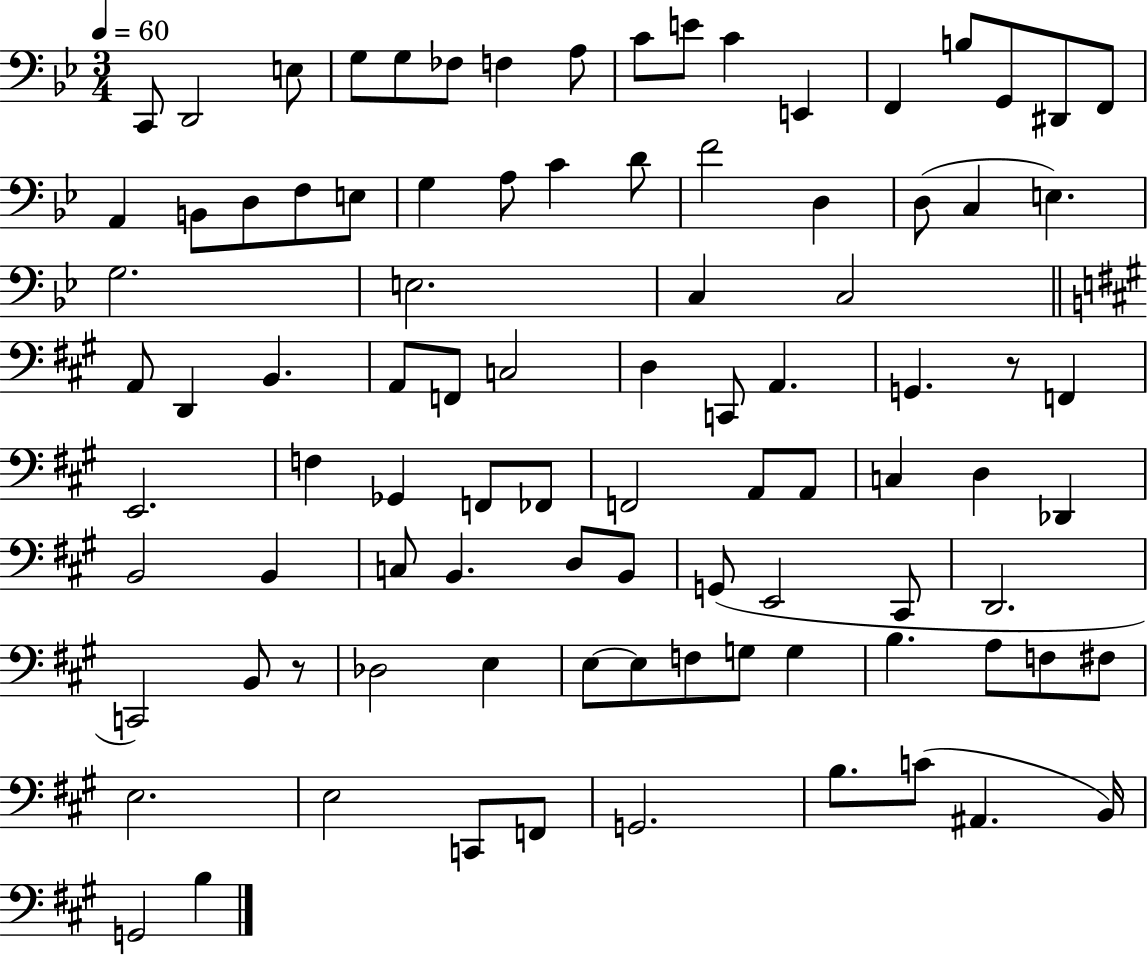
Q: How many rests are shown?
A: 2